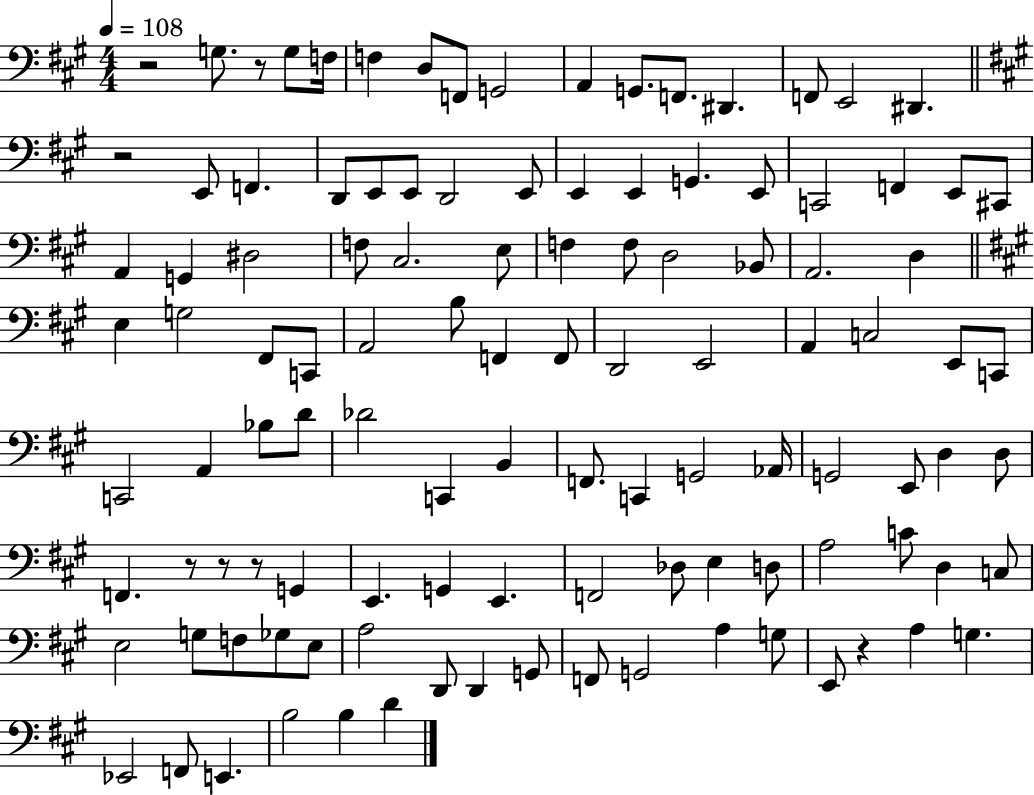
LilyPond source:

{
  \clef bass
  \numericTimeSignature
  \time 4/4
  \key a \major
  \tempo 4 = 108
  r2 g8. r8 g8 f16 | f4 d8 f,8 g,2 | a,4 g,8. f,8. dis,4. | f,8 e,2 dis,4. | \break \bar "||" \break \key a \major r2 e,8 f,4. | d,8 e,8 e,8 d,2 e,8 | e,4 e,4 g,4. e,8 | c,2 f,4 e,8 cis,8 | \break a,4 g,4 dis2 | f8 cis2. e8 | f4 f8 d2 bes,8 | a,2. d4 | \break \bar "||" \break \key a \major e4 g2 fis,8 c,8 | a,2 b8 f,4 f,8 | d,2 e,2 | a,4 c2 e,8 c,8 | \break c,2 a,4 bes8 d'8 | des'2 c,4 b,4 | f,8. c,4 g,2 aes,16 | g,2 e,8 d4 d8 | \break f,4. r8 r8 r8 g,4 | e,4. g,4 e,4. | f,2 des8 e4 d8 | a2 c'8 d4 c8 | \break e2 g8 f8 ges8 e8 | a2 d,8 d,4 g,8 | f,8 g,2 a4 g8 | e,8 r4 a4 g4. | \break ees,2 f,8 e,4. | b2 b4 d'4 | \bar "|."
}